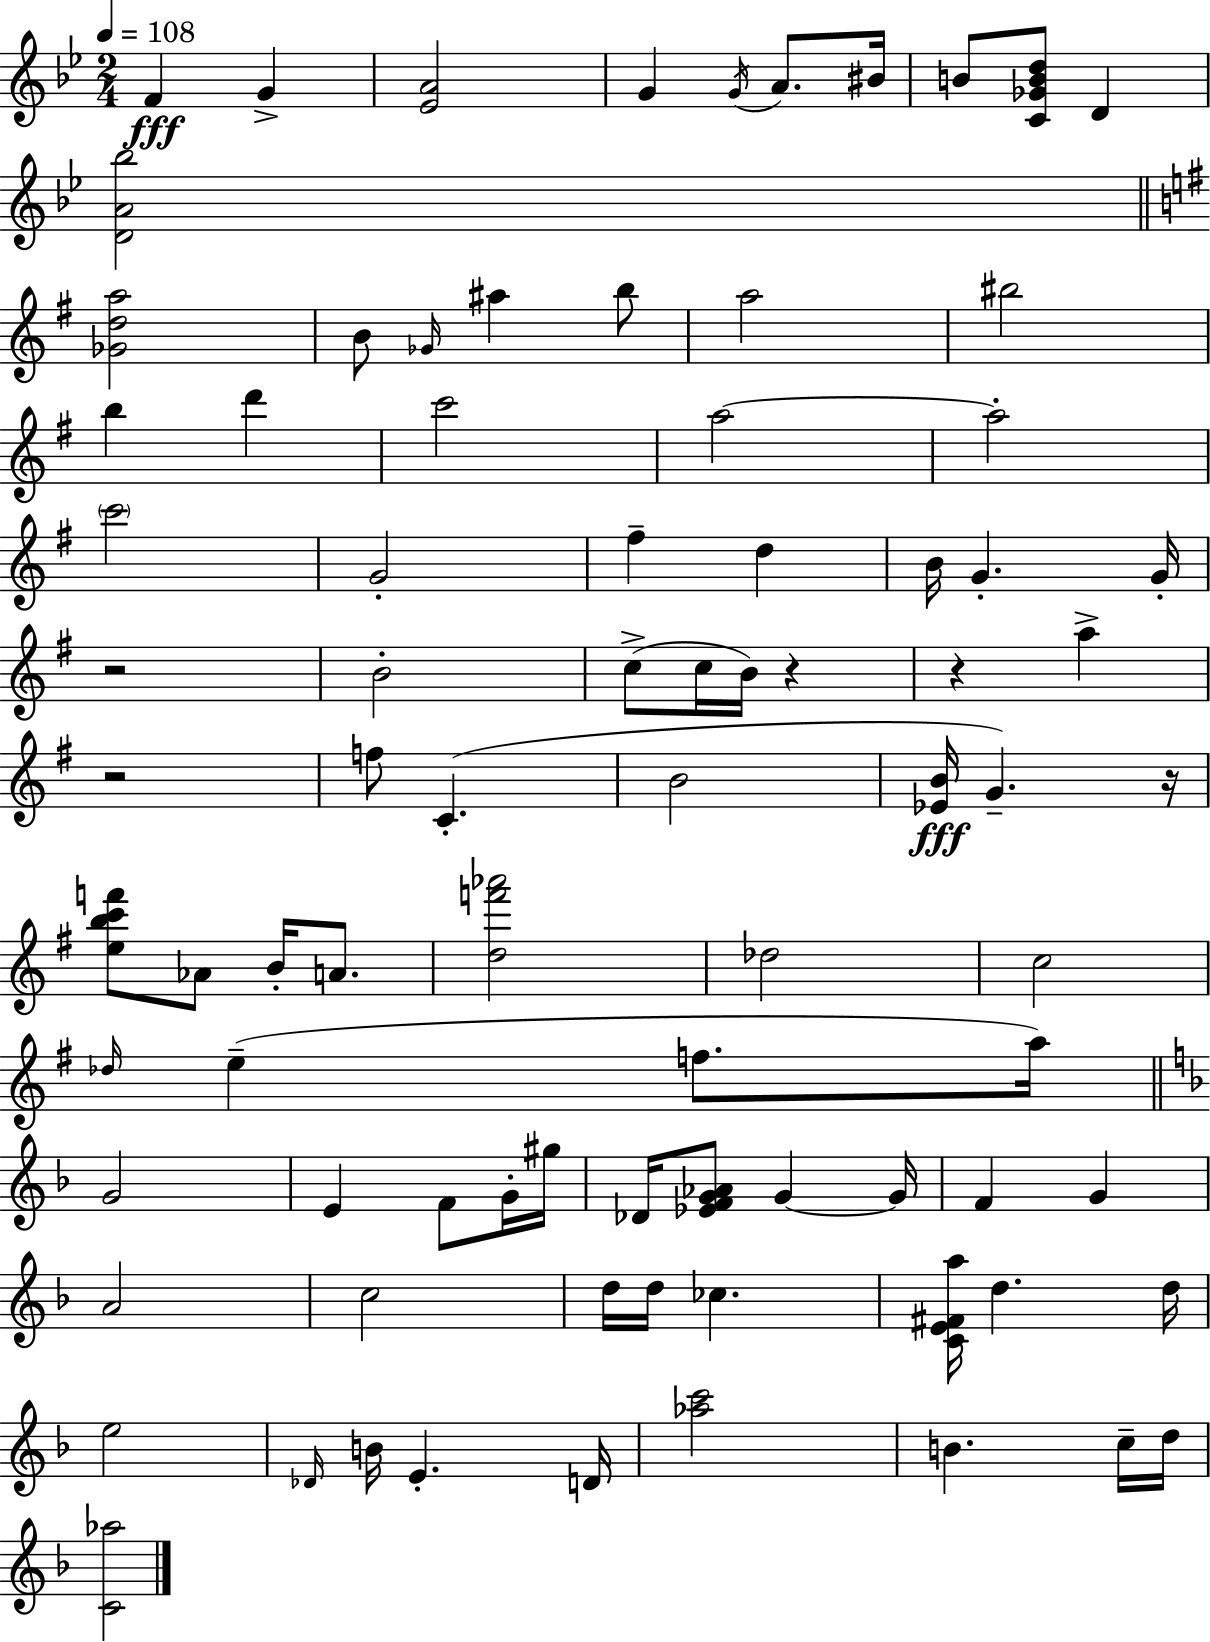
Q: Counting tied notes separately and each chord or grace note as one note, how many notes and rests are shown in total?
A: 85